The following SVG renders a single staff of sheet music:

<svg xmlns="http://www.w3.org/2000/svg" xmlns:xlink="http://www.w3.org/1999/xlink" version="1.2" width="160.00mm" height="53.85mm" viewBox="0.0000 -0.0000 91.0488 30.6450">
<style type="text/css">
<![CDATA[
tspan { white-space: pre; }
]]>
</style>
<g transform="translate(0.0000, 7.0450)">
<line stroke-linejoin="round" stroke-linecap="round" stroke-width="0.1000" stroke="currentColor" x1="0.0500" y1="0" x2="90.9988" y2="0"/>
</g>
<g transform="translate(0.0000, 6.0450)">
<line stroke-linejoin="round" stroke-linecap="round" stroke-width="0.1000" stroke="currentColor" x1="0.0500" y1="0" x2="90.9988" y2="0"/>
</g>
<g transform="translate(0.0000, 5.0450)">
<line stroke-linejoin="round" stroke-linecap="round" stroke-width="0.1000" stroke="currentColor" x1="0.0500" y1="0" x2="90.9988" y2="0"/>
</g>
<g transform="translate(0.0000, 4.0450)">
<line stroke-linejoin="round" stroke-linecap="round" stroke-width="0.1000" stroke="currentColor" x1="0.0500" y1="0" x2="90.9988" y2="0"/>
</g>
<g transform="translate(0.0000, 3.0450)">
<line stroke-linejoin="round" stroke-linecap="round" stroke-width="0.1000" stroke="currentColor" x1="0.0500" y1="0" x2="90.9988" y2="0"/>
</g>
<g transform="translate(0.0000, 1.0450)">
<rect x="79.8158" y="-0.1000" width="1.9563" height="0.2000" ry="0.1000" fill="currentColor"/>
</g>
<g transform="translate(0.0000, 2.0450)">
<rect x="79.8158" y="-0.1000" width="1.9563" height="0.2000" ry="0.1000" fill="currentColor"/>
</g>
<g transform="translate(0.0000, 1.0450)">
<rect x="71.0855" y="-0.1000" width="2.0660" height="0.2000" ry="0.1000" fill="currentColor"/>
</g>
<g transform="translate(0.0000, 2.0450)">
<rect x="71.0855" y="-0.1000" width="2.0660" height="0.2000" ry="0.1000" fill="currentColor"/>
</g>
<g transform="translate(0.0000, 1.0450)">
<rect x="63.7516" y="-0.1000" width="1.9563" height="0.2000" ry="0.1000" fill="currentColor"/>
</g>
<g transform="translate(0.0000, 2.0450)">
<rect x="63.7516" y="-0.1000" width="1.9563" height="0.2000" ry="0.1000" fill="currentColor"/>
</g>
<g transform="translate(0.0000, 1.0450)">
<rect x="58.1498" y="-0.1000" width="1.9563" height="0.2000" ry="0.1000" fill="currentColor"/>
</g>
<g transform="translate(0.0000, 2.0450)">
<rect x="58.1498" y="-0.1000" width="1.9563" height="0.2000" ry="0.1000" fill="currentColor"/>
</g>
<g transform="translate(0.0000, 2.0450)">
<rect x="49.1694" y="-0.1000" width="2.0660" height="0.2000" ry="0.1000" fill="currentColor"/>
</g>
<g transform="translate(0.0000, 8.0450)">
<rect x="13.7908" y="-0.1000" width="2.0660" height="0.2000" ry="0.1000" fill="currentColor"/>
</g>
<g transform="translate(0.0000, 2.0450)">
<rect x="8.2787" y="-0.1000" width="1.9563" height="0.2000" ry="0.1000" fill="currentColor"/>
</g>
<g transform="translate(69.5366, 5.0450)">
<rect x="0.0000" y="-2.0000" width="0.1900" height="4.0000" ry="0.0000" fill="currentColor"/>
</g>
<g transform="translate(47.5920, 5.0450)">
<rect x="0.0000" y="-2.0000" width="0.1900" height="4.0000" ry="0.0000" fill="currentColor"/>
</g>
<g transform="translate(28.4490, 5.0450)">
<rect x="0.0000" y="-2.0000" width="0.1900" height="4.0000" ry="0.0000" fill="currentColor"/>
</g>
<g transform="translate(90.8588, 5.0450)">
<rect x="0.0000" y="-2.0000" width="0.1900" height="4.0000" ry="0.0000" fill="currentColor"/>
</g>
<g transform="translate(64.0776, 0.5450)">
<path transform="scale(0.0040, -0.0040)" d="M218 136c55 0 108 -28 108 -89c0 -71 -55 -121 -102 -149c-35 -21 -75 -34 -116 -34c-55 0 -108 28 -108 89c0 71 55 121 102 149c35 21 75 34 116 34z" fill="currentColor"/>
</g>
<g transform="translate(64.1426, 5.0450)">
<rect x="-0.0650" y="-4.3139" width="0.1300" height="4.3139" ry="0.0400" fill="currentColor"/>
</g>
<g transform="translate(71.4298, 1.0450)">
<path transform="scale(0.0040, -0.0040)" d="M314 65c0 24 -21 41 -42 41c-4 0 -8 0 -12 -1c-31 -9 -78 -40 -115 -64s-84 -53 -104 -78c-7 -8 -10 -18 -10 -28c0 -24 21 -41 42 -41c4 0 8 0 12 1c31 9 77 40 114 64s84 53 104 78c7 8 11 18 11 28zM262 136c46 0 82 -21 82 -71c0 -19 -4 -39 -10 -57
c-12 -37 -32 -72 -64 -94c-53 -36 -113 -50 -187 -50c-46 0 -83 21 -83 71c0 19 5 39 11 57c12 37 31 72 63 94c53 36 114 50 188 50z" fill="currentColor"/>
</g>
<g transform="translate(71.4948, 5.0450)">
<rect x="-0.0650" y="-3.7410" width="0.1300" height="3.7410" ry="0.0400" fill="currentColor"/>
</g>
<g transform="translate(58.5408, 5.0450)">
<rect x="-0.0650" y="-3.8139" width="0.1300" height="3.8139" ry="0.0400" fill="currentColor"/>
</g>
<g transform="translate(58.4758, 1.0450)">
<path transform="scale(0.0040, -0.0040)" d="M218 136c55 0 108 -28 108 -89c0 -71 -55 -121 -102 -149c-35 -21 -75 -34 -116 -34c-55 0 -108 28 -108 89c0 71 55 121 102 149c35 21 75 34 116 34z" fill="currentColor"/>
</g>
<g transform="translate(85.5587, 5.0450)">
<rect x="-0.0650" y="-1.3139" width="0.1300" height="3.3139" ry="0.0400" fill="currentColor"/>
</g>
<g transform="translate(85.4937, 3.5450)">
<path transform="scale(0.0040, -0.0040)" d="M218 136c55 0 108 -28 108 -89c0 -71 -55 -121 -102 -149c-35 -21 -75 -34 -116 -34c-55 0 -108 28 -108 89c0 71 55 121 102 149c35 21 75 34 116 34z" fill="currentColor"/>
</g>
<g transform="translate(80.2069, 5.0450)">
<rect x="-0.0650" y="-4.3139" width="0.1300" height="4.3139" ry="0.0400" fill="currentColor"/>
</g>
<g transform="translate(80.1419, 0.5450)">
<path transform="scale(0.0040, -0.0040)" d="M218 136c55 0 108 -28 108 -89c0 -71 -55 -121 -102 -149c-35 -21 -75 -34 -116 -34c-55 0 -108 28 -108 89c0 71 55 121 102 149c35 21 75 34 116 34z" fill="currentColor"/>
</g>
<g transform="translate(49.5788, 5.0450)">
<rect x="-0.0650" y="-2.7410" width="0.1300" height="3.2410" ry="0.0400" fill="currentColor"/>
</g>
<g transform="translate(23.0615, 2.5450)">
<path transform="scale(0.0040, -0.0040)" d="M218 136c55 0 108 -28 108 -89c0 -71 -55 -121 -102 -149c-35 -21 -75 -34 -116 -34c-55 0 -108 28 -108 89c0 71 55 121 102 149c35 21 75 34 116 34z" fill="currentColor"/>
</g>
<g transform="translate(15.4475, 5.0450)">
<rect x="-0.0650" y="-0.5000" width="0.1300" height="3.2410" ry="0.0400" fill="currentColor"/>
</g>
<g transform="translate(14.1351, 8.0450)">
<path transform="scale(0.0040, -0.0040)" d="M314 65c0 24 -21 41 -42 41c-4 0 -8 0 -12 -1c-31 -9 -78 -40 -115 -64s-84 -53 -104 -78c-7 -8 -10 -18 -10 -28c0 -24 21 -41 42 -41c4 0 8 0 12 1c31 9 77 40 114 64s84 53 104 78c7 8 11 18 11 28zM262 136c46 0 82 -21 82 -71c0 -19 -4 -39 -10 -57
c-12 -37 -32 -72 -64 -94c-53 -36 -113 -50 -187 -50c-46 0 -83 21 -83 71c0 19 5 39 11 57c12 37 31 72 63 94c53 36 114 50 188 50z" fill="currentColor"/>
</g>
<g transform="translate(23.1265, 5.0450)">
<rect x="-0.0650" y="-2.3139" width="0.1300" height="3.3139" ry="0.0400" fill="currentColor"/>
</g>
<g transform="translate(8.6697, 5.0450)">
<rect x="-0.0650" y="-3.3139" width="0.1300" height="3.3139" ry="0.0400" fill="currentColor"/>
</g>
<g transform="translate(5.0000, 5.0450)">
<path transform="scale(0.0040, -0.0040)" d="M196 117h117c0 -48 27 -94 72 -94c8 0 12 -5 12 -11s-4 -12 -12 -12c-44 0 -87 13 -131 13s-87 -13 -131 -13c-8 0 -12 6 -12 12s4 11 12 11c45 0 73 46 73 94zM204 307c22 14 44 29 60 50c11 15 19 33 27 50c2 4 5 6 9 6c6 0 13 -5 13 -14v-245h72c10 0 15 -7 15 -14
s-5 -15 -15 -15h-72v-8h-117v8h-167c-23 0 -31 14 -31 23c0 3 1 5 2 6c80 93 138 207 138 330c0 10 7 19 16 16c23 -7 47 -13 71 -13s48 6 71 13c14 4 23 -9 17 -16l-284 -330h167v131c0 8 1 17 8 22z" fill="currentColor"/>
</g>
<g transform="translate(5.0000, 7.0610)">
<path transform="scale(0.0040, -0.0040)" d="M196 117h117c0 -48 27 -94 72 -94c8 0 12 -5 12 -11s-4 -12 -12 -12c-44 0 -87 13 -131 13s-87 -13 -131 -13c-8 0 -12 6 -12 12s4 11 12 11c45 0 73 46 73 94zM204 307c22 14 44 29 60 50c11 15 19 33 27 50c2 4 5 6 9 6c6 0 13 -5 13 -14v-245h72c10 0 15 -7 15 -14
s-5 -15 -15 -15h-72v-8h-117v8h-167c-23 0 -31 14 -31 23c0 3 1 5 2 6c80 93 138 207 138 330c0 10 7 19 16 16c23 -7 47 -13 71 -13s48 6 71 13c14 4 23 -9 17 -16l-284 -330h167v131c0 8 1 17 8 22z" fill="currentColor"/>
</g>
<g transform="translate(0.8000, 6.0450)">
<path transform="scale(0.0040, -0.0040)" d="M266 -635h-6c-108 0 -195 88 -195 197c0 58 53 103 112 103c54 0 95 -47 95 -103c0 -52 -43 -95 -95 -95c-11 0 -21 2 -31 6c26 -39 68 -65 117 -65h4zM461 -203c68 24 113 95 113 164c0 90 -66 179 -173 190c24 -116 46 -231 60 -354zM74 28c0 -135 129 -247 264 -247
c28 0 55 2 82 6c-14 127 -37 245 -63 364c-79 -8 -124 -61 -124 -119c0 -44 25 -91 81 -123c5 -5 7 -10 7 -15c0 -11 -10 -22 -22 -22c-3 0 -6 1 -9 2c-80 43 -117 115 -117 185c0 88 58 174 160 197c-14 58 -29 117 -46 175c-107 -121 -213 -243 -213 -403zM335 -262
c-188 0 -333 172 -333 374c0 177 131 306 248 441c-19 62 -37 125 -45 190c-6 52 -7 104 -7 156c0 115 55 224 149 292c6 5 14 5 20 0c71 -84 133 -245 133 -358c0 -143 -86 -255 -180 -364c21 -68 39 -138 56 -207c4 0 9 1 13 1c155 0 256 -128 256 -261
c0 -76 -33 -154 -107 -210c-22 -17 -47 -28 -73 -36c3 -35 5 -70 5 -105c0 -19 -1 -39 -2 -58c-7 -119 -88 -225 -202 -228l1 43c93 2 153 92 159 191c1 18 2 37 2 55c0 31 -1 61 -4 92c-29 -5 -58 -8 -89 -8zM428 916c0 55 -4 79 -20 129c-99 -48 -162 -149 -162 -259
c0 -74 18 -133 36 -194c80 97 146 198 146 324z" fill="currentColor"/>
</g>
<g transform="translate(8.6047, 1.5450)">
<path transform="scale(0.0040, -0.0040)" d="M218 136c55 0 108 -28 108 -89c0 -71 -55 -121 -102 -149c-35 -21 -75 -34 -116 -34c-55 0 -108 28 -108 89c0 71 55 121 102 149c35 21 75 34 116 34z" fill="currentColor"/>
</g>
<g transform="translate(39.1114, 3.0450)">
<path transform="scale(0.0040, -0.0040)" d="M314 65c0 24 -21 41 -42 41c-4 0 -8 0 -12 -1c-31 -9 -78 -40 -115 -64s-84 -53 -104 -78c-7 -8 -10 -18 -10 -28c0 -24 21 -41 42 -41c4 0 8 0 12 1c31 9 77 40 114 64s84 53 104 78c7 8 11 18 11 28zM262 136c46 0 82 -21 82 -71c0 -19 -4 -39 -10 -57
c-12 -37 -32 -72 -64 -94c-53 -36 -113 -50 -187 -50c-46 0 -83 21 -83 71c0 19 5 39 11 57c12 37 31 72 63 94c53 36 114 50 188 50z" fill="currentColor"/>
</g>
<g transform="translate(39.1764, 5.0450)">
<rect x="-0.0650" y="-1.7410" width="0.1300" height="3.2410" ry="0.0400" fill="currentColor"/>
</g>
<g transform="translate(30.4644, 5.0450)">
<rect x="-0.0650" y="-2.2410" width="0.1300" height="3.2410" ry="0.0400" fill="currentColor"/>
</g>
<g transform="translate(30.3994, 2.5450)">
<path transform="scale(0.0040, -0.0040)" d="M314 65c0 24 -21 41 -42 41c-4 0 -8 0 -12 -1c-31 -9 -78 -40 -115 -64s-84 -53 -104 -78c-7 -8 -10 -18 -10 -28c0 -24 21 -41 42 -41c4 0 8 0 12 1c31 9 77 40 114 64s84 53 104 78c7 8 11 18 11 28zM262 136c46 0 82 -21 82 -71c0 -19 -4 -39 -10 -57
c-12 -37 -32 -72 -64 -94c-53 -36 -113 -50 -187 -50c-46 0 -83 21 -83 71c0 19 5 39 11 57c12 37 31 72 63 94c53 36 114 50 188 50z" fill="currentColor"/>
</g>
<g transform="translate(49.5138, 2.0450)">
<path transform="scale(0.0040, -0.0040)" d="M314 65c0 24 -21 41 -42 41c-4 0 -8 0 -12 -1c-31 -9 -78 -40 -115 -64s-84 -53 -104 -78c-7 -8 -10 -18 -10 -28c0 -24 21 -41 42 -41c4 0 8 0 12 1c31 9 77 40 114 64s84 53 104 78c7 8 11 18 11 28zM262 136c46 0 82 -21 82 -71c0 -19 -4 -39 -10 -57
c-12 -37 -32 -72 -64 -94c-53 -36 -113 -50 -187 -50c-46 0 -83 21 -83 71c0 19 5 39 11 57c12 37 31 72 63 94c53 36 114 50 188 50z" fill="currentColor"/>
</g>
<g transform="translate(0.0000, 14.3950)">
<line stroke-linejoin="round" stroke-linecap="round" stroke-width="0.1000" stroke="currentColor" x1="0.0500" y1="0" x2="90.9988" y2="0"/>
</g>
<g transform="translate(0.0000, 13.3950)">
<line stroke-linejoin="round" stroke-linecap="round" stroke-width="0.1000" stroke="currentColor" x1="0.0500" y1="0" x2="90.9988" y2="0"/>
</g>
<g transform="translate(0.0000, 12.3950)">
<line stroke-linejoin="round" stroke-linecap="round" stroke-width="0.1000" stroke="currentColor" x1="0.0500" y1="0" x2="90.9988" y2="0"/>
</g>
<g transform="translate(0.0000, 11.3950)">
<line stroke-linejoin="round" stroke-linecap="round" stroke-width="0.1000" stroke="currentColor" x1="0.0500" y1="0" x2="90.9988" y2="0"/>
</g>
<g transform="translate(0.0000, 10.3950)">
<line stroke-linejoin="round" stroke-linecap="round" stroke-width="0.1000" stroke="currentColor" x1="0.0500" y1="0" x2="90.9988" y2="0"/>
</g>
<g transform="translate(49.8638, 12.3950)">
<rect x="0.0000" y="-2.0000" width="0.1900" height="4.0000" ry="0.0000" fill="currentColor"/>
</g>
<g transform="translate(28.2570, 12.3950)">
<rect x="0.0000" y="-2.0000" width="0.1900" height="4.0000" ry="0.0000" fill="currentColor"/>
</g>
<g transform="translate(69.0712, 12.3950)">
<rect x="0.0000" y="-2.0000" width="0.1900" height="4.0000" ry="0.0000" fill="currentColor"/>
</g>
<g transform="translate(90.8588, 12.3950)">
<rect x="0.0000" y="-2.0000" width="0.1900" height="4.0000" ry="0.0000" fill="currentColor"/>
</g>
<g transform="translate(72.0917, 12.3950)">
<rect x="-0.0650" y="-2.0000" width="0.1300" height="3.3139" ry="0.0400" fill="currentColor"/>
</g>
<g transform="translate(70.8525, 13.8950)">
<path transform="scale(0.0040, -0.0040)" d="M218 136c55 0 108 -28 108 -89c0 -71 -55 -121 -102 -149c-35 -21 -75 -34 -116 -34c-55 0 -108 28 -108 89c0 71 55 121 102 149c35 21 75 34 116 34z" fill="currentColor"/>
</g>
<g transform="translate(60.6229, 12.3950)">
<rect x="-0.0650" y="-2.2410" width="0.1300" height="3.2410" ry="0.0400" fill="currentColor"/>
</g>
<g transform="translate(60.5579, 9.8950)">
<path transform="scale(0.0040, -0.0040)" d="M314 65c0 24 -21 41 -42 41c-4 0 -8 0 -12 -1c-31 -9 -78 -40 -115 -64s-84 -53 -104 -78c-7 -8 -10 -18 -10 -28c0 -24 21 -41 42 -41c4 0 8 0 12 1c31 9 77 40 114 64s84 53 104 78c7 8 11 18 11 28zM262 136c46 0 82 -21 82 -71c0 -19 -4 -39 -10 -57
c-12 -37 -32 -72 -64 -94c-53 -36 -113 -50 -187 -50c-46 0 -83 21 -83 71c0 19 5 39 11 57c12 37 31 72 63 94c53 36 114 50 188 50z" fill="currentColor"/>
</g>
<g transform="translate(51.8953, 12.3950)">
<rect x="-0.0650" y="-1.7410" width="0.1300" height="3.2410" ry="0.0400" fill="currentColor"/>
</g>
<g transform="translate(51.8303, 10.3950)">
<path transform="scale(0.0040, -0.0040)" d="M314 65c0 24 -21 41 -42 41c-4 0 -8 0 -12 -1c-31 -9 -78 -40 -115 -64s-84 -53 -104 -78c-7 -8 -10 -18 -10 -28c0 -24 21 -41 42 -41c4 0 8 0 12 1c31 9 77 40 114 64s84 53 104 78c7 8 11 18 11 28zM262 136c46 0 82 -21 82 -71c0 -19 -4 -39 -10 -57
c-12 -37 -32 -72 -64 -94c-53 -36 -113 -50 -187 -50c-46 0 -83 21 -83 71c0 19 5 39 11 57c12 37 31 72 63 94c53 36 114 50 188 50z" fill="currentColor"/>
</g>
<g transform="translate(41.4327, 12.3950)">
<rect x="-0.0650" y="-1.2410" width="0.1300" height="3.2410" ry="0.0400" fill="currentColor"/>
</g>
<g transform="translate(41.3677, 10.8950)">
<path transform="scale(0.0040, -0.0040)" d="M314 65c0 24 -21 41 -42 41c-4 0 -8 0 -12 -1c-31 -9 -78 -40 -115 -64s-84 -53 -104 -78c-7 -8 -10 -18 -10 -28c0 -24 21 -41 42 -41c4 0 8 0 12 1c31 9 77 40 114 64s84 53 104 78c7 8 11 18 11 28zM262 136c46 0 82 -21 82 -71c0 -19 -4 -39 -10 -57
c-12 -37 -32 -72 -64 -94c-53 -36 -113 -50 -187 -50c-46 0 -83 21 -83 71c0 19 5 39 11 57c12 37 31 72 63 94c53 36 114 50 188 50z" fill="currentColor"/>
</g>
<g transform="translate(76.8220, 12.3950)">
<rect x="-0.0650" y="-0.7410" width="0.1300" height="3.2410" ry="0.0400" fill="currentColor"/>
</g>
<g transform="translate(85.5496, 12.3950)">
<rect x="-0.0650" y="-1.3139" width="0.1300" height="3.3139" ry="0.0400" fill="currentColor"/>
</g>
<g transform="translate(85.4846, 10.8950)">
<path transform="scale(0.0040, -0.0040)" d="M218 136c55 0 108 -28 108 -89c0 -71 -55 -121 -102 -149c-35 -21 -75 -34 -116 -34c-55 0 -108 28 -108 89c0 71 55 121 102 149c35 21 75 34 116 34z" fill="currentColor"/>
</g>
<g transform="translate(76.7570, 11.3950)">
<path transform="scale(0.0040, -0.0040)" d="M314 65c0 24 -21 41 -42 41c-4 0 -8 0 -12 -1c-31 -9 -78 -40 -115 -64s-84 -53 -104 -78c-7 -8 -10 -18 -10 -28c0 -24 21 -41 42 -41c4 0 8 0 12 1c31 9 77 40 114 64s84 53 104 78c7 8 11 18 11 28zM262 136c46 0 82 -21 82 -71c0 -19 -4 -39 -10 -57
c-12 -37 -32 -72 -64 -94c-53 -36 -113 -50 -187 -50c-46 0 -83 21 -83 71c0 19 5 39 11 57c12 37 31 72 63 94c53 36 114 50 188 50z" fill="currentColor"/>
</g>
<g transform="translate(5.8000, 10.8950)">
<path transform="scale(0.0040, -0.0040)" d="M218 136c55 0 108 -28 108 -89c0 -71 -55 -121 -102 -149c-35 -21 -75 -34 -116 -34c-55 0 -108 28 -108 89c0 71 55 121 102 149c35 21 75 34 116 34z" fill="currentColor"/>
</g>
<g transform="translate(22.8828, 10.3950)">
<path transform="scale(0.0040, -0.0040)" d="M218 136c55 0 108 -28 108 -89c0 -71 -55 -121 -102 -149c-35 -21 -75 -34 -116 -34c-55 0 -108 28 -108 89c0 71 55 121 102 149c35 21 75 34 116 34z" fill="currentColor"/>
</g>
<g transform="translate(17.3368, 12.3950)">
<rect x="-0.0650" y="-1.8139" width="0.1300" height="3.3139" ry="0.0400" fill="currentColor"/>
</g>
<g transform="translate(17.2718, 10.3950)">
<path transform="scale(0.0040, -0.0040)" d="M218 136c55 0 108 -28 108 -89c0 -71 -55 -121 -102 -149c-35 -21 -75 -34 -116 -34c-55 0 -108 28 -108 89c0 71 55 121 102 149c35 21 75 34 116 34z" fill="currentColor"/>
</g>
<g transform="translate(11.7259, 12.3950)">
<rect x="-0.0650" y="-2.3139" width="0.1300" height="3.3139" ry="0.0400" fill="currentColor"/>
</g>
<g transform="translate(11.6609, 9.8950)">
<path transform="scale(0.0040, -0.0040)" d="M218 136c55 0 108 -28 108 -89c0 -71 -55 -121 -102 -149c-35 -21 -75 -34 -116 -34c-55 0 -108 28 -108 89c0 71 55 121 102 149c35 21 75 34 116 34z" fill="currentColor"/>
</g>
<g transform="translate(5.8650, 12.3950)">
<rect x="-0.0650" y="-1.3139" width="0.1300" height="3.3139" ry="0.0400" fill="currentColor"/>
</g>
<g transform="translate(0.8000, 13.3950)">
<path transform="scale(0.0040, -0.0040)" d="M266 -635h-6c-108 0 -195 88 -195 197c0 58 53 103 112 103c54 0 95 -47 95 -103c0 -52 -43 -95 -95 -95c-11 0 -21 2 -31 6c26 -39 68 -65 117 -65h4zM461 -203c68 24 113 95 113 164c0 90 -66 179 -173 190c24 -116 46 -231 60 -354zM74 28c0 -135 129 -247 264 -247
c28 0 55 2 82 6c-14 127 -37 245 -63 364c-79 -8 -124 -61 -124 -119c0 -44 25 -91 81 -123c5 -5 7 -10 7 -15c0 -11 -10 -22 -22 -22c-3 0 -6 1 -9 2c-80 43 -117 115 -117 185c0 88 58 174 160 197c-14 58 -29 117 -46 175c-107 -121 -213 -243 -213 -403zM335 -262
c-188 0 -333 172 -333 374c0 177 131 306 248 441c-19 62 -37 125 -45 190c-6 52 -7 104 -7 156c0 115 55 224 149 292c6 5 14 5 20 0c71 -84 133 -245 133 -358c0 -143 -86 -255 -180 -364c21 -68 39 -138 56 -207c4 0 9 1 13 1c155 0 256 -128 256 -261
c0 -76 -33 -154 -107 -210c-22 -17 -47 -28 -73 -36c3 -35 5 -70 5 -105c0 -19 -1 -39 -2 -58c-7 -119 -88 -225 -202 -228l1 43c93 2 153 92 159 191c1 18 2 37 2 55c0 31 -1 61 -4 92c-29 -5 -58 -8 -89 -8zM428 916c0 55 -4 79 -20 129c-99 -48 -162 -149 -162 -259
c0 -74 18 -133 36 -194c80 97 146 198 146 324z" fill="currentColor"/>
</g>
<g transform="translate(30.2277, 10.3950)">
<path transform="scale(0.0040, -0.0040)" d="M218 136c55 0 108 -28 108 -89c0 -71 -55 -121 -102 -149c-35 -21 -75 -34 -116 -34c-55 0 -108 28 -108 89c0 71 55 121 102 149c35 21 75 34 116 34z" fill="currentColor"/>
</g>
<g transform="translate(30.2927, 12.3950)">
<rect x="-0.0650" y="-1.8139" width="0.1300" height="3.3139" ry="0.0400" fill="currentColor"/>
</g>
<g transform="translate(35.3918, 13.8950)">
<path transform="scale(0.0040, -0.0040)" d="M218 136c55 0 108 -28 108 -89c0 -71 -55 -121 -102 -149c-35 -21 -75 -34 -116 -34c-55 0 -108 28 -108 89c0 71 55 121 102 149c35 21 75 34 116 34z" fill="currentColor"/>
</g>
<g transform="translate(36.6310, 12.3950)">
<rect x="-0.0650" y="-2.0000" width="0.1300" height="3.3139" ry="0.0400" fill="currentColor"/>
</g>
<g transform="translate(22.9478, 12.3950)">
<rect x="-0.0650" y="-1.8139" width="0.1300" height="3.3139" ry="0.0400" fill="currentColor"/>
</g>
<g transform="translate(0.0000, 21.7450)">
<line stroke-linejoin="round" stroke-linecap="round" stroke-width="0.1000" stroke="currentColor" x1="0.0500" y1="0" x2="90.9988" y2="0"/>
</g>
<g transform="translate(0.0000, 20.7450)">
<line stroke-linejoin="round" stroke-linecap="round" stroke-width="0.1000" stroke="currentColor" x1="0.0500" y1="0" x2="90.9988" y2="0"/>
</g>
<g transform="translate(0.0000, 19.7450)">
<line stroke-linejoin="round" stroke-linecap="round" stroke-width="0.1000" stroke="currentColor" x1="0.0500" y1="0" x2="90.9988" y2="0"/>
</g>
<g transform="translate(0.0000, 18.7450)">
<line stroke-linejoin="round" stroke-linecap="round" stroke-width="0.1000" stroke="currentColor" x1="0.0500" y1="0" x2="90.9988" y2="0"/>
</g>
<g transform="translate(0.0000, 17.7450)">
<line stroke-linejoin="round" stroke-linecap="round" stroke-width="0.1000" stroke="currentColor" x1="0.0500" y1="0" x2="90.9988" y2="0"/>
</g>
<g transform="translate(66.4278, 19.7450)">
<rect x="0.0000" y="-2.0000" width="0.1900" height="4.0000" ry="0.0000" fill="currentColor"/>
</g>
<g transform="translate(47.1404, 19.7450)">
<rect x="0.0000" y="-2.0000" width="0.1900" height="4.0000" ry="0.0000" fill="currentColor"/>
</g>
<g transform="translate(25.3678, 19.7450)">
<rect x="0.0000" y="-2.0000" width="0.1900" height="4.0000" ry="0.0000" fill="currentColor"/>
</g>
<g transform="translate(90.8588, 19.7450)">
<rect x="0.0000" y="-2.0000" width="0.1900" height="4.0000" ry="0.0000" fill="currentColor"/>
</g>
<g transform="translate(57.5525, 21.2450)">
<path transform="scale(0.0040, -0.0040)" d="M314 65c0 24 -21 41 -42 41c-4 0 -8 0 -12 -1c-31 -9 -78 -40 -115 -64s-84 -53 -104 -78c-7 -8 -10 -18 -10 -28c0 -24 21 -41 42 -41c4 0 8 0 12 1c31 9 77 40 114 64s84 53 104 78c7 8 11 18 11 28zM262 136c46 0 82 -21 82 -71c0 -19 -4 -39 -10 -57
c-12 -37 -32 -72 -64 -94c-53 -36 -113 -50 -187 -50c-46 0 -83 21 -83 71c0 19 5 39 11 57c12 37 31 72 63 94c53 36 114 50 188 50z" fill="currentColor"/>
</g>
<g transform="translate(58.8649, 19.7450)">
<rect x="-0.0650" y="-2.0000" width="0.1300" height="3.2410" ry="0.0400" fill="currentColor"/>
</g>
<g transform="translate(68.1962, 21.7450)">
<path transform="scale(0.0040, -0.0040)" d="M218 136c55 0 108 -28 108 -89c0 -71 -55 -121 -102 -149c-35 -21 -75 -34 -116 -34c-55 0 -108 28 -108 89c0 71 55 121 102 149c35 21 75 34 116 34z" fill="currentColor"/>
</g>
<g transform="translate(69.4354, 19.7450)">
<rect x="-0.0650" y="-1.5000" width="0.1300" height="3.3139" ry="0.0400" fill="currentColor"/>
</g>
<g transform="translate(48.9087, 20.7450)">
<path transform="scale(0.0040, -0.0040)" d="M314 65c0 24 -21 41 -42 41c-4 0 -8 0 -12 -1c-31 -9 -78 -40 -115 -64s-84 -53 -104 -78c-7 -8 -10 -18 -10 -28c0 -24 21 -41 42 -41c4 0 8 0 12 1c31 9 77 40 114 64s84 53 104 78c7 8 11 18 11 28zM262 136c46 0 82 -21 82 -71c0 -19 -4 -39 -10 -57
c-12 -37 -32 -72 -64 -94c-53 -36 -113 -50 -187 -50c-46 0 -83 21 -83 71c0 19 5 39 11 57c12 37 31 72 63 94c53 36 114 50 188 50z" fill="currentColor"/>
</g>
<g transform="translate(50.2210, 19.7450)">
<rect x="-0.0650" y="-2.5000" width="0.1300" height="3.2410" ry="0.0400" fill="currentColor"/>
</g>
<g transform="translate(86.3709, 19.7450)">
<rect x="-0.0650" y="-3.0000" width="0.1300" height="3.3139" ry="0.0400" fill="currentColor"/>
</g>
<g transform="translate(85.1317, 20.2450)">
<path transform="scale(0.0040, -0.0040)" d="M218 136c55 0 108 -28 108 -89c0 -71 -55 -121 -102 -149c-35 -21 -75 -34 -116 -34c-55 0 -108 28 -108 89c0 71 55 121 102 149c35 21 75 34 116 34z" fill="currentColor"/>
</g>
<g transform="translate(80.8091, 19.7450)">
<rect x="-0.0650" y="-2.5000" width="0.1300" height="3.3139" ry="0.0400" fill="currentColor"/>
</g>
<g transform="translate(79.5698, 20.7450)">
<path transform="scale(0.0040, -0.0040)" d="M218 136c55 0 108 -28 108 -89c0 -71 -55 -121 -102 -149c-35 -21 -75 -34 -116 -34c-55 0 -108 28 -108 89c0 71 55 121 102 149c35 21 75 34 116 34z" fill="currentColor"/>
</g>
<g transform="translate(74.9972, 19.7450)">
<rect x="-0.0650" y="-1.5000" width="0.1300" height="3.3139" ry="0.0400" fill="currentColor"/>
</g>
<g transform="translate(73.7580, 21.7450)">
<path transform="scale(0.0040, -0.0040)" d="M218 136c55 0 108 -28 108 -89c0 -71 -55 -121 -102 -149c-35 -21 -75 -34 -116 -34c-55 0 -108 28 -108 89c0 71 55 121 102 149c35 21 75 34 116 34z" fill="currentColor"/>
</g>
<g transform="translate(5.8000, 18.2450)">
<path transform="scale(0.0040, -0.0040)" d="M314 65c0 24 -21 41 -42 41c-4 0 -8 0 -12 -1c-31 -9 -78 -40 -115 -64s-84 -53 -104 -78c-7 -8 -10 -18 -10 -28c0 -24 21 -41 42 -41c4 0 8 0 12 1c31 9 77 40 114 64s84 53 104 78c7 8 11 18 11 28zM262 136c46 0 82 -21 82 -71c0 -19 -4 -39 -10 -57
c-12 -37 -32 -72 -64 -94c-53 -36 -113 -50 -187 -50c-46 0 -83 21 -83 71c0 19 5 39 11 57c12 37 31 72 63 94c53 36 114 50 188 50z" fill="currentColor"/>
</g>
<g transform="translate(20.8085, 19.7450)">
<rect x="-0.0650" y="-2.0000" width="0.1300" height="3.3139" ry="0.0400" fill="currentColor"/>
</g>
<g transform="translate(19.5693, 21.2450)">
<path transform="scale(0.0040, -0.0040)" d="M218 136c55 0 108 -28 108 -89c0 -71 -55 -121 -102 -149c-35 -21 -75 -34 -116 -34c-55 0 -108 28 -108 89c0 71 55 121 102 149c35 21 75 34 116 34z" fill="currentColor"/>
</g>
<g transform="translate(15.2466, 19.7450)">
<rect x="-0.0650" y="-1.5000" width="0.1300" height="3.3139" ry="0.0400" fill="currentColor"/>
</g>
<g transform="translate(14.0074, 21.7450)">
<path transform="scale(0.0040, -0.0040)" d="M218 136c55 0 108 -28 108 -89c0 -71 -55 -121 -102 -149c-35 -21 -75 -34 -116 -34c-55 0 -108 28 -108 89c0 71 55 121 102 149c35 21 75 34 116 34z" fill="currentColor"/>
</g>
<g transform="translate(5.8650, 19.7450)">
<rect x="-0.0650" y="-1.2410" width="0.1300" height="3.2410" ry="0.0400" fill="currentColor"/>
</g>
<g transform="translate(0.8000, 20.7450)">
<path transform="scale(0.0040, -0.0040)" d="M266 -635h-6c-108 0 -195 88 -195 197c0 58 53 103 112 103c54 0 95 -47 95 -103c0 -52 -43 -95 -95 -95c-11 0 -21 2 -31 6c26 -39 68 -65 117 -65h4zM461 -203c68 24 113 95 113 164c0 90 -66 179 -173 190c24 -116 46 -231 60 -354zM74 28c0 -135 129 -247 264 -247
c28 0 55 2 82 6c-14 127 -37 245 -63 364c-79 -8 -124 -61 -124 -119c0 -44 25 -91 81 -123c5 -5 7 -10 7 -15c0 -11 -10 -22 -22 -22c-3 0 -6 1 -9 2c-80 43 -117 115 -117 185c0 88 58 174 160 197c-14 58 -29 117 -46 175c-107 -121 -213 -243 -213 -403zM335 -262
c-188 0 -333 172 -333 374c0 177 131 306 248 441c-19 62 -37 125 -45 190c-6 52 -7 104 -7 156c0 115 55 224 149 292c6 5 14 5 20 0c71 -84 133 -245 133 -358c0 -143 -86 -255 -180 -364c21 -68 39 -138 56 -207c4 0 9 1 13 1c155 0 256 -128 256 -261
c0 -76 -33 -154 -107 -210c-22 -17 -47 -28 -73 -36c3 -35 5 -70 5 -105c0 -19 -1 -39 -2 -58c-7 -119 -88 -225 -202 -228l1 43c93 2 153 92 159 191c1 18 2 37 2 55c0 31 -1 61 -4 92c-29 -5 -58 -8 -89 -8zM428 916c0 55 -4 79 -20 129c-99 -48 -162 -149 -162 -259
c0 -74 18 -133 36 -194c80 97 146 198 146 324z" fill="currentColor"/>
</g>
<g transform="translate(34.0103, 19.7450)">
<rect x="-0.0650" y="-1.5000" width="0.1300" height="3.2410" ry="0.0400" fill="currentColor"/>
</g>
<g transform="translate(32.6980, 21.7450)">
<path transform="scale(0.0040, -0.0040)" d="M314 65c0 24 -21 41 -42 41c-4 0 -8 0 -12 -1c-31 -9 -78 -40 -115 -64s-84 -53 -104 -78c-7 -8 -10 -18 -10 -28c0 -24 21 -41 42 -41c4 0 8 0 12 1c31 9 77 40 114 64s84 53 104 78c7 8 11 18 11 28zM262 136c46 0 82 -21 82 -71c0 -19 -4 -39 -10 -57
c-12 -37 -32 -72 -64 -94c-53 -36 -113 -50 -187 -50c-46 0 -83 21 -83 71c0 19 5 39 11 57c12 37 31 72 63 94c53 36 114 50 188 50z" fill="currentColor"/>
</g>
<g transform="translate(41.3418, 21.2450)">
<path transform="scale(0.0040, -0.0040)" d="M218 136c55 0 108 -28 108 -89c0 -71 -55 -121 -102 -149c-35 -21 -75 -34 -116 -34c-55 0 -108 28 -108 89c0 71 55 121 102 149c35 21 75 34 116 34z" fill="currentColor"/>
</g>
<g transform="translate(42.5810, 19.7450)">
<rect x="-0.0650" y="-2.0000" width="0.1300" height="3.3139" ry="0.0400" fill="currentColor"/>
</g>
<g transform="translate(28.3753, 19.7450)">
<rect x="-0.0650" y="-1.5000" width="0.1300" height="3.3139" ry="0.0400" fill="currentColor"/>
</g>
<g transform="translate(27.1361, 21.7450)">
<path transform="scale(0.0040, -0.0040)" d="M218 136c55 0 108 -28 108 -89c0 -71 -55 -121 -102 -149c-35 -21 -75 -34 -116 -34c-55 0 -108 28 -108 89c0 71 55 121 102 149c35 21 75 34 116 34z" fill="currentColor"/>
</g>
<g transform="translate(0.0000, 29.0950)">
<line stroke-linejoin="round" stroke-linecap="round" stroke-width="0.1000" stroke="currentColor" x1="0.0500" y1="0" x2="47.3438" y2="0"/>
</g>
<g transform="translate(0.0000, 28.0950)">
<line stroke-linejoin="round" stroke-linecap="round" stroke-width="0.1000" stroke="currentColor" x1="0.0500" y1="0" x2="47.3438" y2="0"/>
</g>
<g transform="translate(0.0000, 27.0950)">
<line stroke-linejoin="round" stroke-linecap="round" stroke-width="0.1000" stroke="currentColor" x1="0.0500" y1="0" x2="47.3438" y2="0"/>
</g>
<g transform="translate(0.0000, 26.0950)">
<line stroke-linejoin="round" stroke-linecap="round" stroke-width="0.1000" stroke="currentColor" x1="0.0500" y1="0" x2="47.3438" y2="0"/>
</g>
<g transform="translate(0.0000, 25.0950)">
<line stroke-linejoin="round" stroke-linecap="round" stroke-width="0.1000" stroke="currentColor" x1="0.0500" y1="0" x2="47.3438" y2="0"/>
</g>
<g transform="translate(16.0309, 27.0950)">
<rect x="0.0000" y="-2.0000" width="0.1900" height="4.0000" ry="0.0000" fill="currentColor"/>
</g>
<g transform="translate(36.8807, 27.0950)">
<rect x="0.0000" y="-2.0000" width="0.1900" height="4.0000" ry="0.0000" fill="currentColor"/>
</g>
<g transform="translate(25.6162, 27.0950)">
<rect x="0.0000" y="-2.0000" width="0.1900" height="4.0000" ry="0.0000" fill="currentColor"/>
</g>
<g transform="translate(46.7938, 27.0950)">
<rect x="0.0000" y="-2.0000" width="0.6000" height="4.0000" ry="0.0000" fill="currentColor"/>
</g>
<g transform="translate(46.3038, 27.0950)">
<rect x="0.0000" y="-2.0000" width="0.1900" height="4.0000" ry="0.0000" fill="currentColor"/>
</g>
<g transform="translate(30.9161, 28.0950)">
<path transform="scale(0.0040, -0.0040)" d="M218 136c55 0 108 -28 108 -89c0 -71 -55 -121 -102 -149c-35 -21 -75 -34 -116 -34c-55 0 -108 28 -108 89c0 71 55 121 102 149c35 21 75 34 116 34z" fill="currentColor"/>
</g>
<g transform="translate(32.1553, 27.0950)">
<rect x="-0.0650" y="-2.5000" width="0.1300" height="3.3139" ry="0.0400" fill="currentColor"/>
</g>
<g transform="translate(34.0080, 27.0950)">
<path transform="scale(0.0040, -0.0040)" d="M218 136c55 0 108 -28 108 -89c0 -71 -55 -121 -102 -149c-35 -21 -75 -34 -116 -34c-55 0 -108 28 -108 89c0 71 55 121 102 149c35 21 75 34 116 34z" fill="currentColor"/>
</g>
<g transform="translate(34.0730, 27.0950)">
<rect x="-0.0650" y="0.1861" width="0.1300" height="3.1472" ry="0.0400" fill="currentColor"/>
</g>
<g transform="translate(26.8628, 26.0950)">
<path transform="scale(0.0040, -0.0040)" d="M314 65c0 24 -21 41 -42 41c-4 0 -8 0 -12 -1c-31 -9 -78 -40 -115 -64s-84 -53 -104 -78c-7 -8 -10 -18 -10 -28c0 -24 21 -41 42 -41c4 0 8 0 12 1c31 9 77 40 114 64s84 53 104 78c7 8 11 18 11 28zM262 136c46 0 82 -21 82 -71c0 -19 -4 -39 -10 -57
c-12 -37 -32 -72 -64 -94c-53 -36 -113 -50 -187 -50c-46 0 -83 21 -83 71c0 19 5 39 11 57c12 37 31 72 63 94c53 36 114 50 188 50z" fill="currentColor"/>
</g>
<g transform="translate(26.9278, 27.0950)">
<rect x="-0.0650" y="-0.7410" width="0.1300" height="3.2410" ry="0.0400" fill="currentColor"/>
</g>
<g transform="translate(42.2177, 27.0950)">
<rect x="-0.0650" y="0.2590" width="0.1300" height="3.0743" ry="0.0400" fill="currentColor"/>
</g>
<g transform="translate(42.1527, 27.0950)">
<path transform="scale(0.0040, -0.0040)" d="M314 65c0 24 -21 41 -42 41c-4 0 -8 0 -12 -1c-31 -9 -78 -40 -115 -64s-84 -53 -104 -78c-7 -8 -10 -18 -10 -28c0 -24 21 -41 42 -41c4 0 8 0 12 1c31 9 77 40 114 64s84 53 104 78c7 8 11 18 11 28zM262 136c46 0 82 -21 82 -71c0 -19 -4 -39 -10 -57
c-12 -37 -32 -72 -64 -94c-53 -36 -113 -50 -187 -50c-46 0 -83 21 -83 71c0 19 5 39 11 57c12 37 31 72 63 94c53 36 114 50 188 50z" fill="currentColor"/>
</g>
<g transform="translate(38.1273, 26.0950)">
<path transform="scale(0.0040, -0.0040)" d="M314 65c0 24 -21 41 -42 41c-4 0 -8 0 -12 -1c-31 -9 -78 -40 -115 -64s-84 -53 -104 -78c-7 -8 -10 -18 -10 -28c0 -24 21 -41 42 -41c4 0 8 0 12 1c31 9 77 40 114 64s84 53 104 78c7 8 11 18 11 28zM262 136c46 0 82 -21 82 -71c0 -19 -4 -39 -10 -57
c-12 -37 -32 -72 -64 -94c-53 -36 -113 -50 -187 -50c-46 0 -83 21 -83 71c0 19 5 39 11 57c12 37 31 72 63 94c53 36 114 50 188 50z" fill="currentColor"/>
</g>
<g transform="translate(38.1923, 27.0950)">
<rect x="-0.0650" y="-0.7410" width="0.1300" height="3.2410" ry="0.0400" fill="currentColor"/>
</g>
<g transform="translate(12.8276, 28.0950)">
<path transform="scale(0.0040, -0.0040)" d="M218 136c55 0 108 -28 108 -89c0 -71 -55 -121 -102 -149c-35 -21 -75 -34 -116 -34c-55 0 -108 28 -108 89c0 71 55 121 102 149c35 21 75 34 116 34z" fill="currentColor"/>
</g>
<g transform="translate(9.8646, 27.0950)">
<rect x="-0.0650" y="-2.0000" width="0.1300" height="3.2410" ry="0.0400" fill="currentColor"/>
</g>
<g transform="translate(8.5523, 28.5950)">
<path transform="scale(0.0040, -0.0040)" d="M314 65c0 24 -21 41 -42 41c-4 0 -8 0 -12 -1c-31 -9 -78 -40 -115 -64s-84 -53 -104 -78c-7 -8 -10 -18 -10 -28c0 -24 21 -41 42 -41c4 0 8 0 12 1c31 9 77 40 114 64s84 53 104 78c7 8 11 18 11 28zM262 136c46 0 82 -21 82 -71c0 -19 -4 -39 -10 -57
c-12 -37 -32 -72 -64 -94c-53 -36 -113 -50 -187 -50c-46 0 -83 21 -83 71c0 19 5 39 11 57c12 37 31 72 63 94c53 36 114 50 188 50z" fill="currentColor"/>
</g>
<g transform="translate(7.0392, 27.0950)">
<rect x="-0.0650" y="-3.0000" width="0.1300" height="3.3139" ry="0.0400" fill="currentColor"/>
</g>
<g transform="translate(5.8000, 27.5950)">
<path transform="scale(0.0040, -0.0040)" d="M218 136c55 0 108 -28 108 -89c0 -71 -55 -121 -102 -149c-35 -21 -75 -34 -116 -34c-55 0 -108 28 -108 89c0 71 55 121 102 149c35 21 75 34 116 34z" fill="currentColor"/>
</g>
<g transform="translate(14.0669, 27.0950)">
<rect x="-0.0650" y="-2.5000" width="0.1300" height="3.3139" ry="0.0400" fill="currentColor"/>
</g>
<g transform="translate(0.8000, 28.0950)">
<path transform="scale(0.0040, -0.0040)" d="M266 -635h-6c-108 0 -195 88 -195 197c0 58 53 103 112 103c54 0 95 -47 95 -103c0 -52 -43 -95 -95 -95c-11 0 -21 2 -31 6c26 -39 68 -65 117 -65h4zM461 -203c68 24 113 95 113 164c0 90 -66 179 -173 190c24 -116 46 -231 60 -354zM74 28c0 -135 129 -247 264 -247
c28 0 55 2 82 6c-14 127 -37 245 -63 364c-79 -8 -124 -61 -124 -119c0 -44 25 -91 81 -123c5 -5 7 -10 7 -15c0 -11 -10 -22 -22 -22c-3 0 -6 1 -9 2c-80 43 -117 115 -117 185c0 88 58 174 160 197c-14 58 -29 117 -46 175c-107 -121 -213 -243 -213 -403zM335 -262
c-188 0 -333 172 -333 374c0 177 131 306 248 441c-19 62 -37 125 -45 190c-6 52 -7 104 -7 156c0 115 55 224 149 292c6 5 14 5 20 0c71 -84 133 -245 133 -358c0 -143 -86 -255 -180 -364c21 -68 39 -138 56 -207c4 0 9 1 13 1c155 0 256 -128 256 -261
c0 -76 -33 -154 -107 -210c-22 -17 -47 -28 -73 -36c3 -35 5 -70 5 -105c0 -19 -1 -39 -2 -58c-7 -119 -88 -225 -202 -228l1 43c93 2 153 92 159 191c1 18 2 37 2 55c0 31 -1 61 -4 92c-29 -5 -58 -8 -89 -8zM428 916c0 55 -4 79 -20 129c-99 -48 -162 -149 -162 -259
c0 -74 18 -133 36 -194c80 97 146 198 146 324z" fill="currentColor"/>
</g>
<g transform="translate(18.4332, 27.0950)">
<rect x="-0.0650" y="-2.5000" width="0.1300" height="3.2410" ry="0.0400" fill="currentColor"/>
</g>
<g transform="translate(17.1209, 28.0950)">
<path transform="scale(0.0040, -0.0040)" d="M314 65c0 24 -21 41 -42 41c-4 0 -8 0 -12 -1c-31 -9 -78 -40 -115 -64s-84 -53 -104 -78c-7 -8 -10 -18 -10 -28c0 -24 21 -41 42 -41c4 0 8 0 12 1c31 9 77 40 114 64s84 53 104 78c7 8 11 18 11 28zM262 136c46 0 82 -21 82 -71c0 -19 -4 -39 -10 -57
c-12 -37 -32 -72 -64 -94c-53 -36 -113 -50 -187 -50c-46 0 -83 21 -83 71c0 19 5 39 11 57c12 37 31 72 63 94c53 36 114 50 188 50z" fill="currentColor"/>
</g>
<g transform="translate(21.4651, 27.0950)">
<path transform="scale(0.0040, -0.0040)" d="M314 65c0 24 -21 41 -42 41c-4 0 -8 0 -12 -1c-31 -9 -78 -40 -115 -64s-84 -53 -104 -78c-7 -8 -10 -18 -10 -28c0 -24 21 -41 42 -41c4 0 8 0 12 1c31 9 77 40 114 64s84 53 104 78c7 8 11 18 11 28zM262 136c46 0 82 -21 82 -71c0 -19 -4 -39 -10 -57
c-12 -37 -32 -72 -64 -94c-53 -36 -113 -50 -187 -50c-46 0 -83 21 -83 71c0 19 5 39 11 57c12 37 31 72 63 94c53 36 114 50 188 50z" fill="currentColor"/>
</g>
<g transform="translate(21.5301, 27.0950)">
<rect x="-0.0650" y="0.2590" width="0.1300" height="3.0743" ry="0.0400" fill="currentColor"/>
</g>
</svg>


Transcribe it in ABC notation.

X:1
T:
M:4/4
L:1/8
K:C
b2 C4 g2 | g4 f4 | a4 c'2 d'2 | c'4 d'2 e2 |
e2 g2 f2 f2 | f2 F2 e4 | f4 g4 | F2 d4 e2 |
e4 E2 F2 | E2 E4 F2 | G4 F4 | E2 E2 G2 A2 |
A2 F4 G2 | G4 B4 | d4 G2 B2 | d4 B4 |]